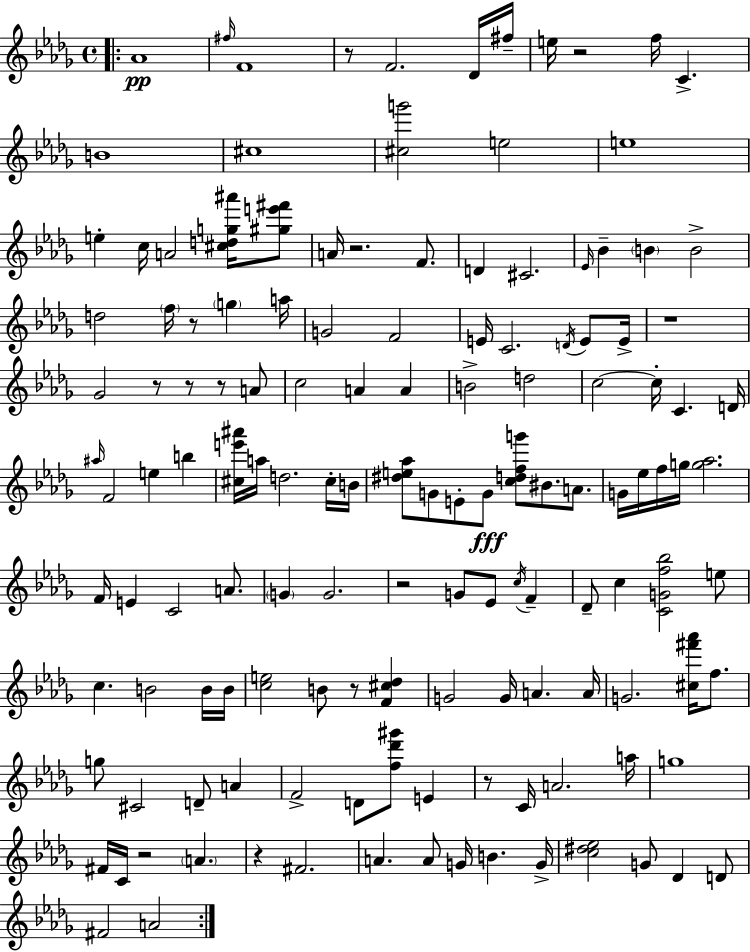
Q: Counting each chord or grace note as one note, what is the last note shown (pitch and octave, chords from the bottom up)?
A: A4